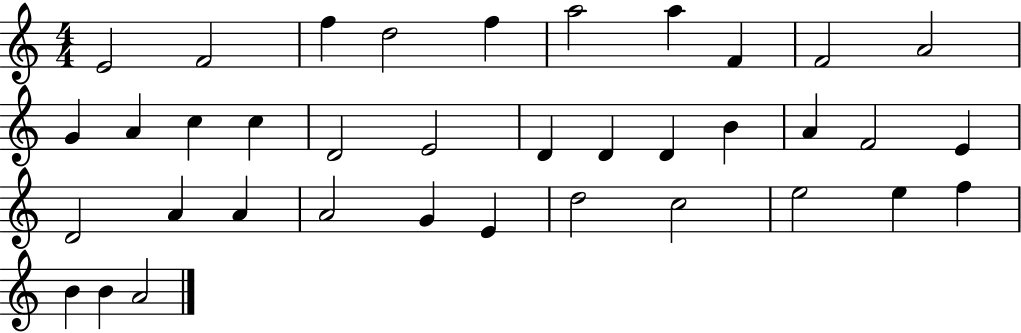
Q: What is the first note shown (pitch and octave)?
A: E4